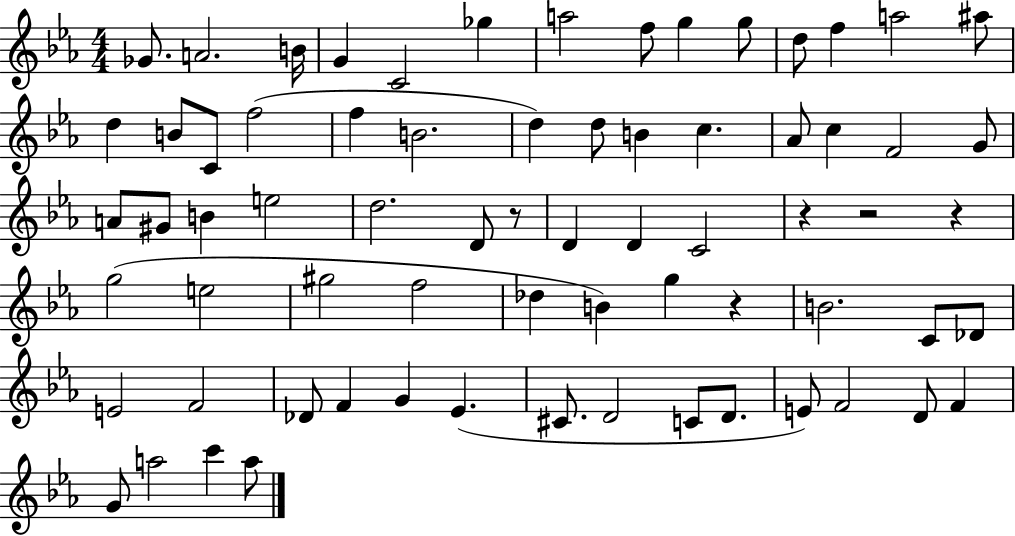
Gb4/e. A4/h. B4/s G4/q C4/h Gb5/q A5/h F5/e G5/q G5/e D5/e F5/q A5/h A#5/e D5/q B4/e C4/e F5/h F5/q B4/h. D5/q D5/e B4/q C5/q. Ab4/e C5/q F4/h G4/e A4/e G#4/e B4/q E5/h D5/h. D4/e R/e D4/q D4/q C4/h R/q R/h R/q G5/h E5/h G#5/h F5/h Db5/q B4/q G5/q R/q B4/h. C4/e Db4/e E4/h F4/h Db4/e F4/q G4/q Eb4/q. C#4/e. D4/h C4/e D4/e. E4/e F4/h D4/e F4/q G4/e A5/h C6/q A5/e